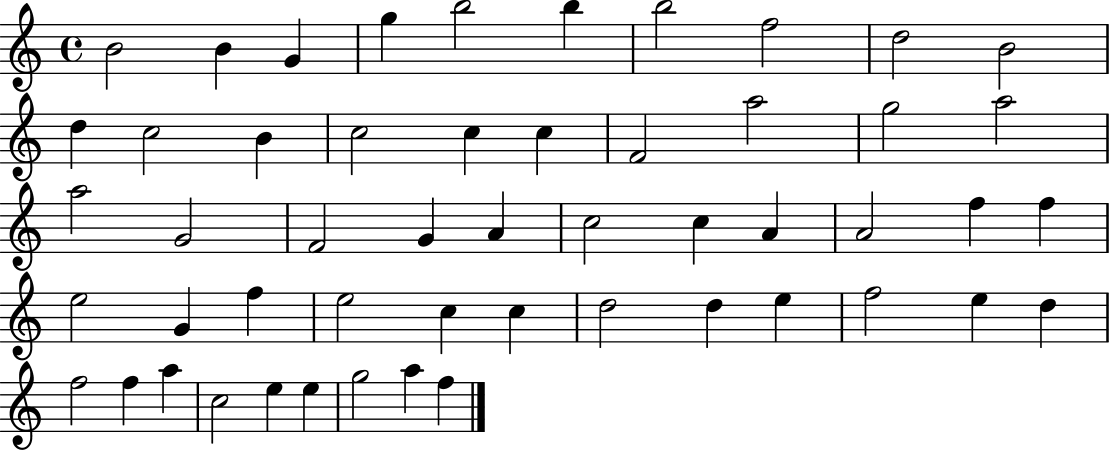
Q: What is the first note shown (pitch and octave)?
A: B4